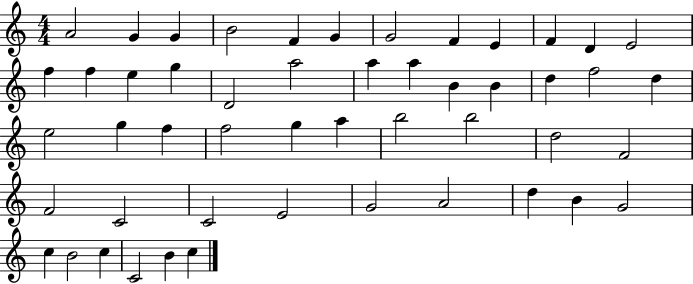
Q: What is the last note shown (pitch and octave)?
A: C5